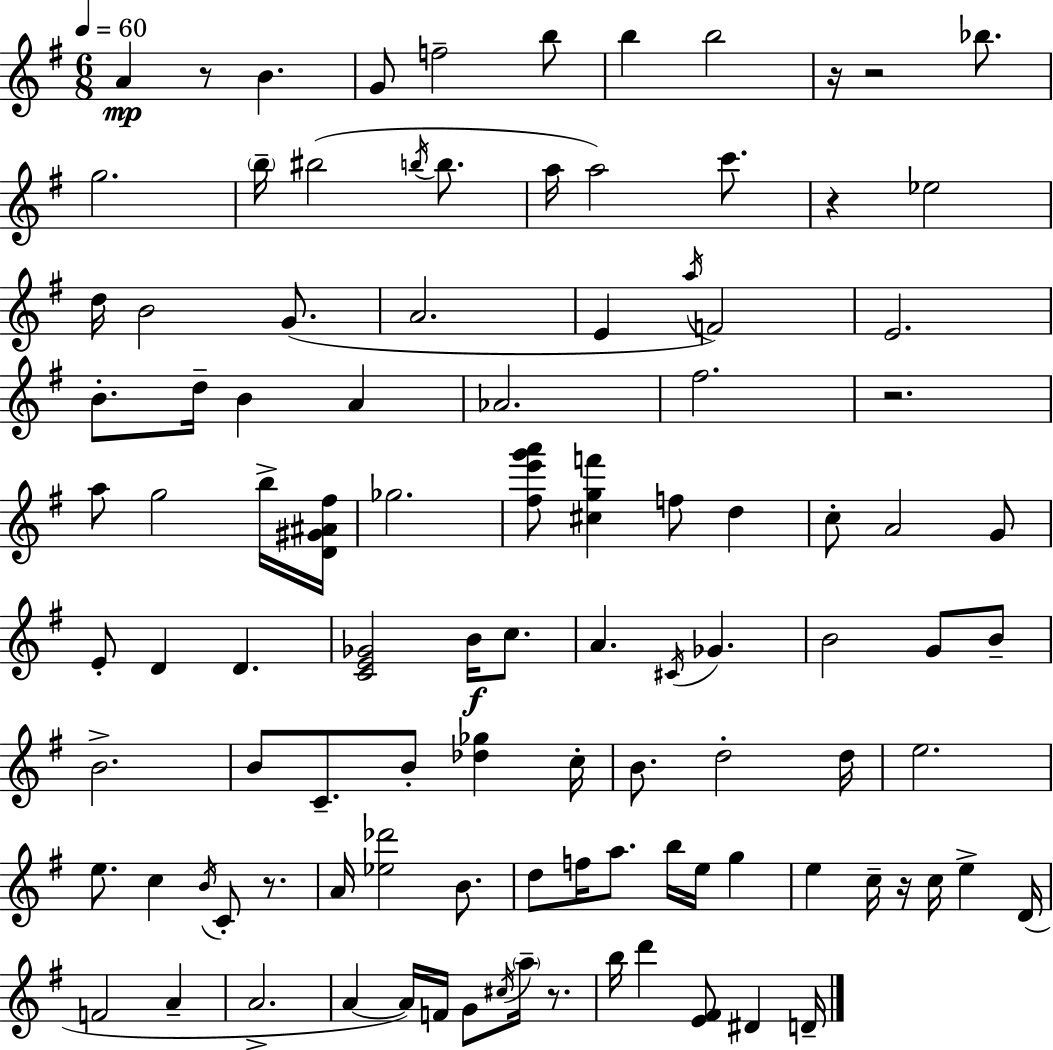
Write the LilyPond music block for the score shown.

{
  \clef treble
  \numericTimeSignature
  \time 6/8
  \key e \minor
  \tempo 4 = 60
  a'4\mp r8 b'4. | g'8 f''2-- b''8 | b''4 b''2 | r16 r2 bes''8. | \break g''2. | \parenthesize b''16-- bis''2( \acciaccatura { b''16 } b''8. | a''16 a''2) c'''8. | r4 ees''2 | \break d''16 b'2 g'8.( | a'2. | e'4 \acciaccatura { a''16 } f'2) | e'2. | \break b'8.-. d''16-- b'4 a'4 | aes'2. | fis''2. | r2. | \break a''8 g''2 b''16-> <d' gis' ais' fis''>16 | ges''2. | <fis'' e''' g''' a'''>8 <cis'' g'' f'''>4 f''8 d''4 | c''8-. a'2 g'8 | \break e'8-. d'4 d'4. | <c' e' ges'>2 b'16\f c''8. | a'4. \acciaccatura { cis'16 } ges'4. | b'2 g'8 b'8-- | \break b'2.-> | b'8 c'8.-- b'8-. <des'' ges''>4 c''16-. | b'8. d''2-. d''16 | e''2. | \break e''8. c''4 \acciaccatura { b'16 } c'8-. r8. | a'16 <ees'' des'''>2 b'8. | d''8 f''16 a''8. b''16 e''16 g''4 | e''4 c''16-- r16 c''16 e''4-> d'16( | \break f'2 a'4-- | a'2.-> | a'4~ a'16) f'16 g'8 \acciaccatura { cis''16 } \parenthesize a''16-- r8. | b''16 d'''4 <e' fis'>8 dis'4 d'16-- | \break \bar "|."
}